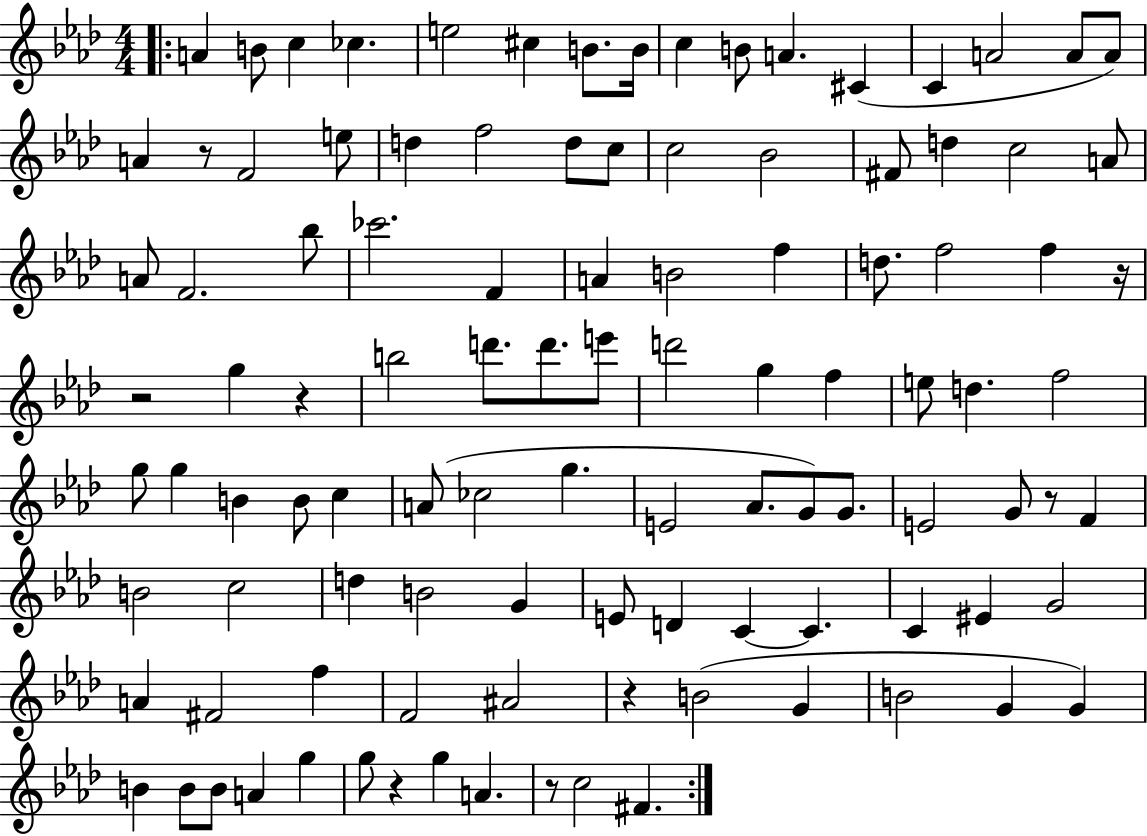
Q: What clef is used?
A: treble